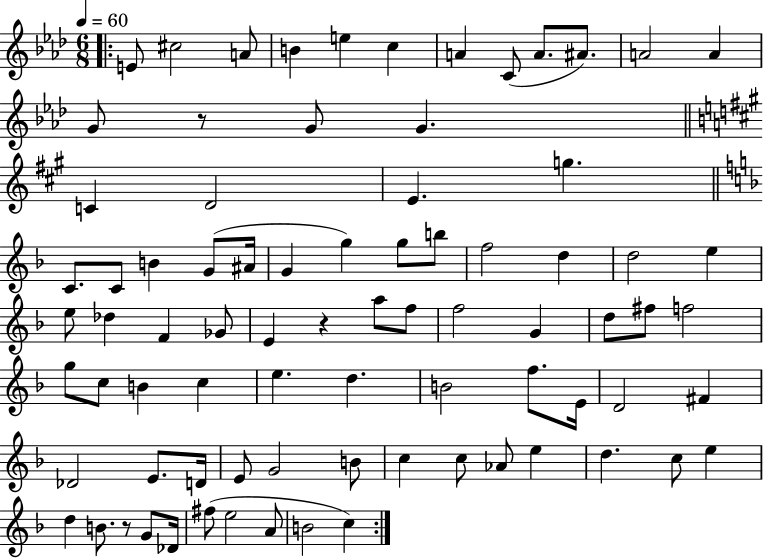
{
  \clef treble
  \numericTimeSignature
  \time 6/8
  \key aes \major
  \tempo 4 = 60
  \repeat volta 2 { \bar ".|:" e'8 cis''2 a'8 | b'4 e''4 c''4 | a'4 c'8( a'8. ais'8.) | a'2 a'4 | \break g'8 r8 g'8 g'4. | \bar "||" \break \key a \major c'4 d'2 | e'4. g''4. | \bar "||" \break \key d \minor c'8. c'8 b'4 g'8( ais'16 | g'4 g''4) g''8 b''8 | f''2 d''4 | d''2 e''4 | \break e''8 des''4 f'4 ges'8 | e'4 r4 a''8 f''8 | f''2 g'4 | d''8 fis''8 f''2 | \break g''8 c''8 b'4 c''4 | e''4. d''4. | b'2 f''8. e'16 | d'2 fis'4 | \break des'2 e'8. d'16 | e'8 g'2 b'8 | c''4 c''8 aes'8 e''4 | d''4. c''8 e''4 | \break d''4 b'8. r8 g'8 des'16 | fis''8( e''2 a'8 | b'2 c''4) | }
}